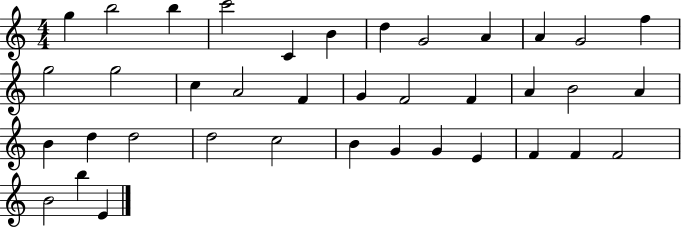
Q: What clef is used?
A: treble